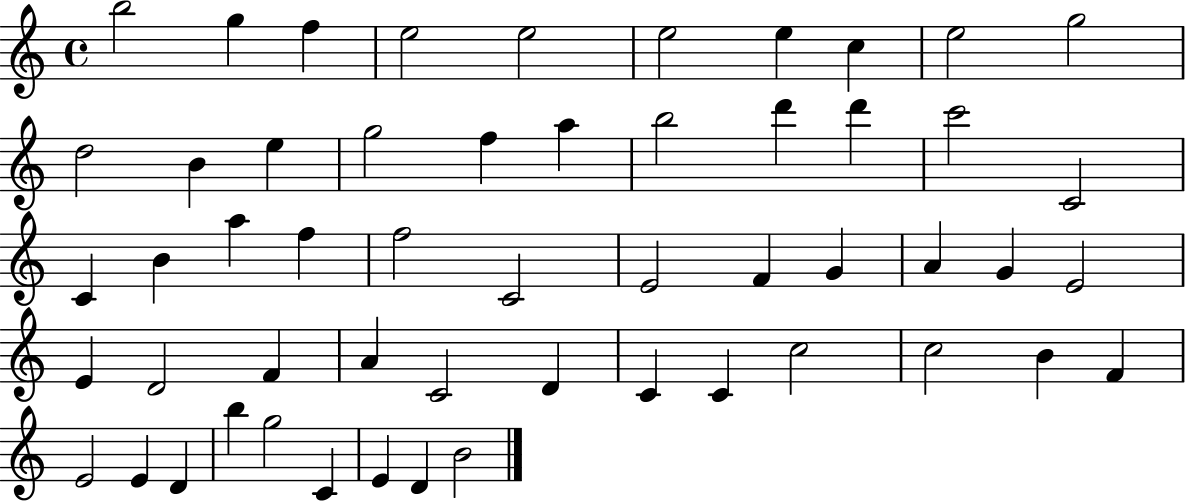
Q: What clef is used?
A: treble